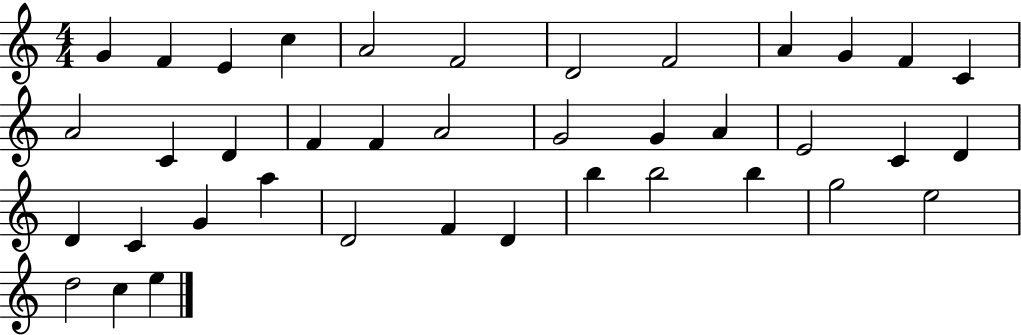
G4/q F4/q E4/q C5/q A4/h F4/h D4/h F4/h A4/q G4/q F4/q C4/q A4/h C4/q D4/q F4/q F4/q A4/h G4/h G4/q A4/q E4/h C4/q D4/q D4/q C4/q G4/q A5/q D4/h F4/q D4/q B5/q B5/h B5/q G5/h E5/h D5/h C5/q E5/q